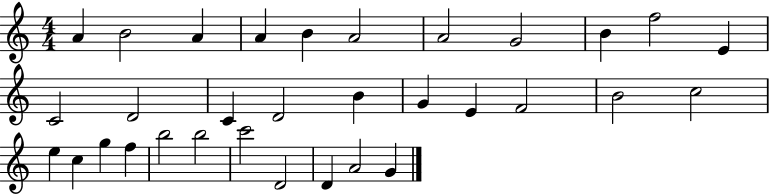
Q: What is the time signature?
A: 4/4